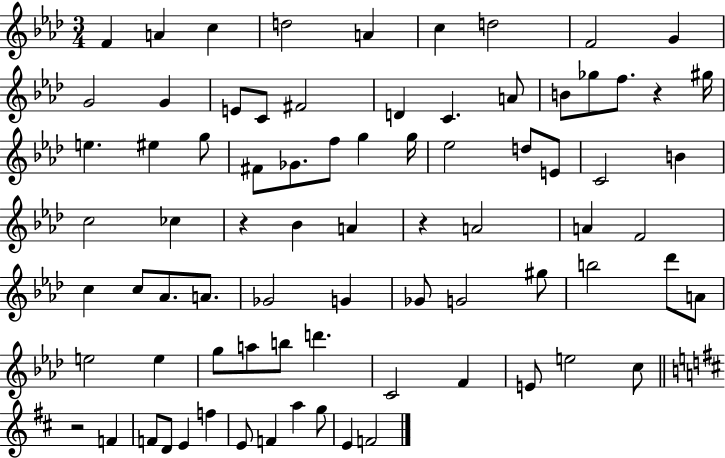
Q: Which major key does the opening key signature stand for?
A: Ab major